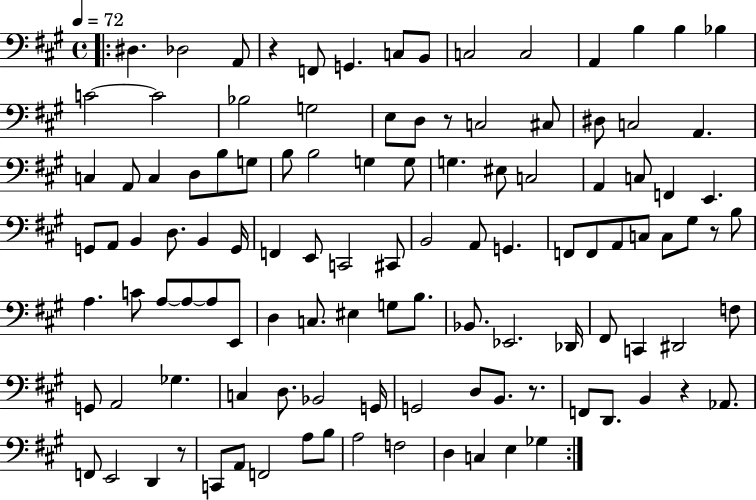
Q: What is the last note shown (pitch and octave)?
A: Gb3